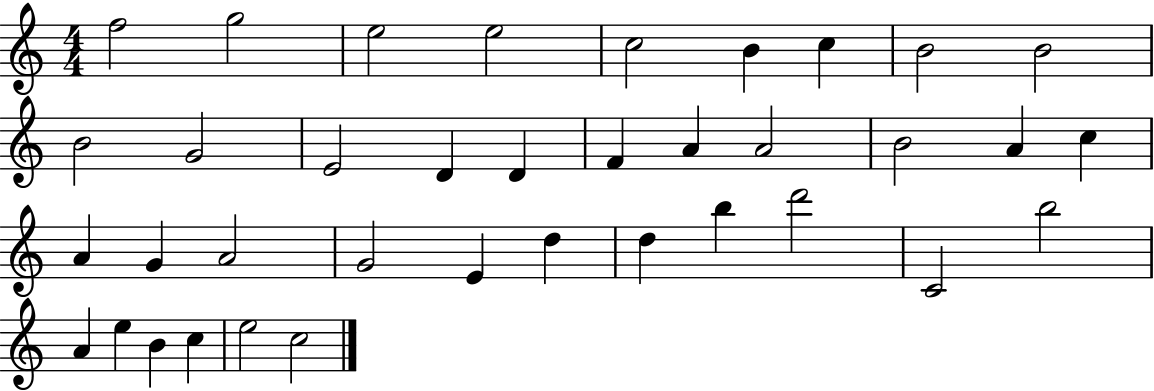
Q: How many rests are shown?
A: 0